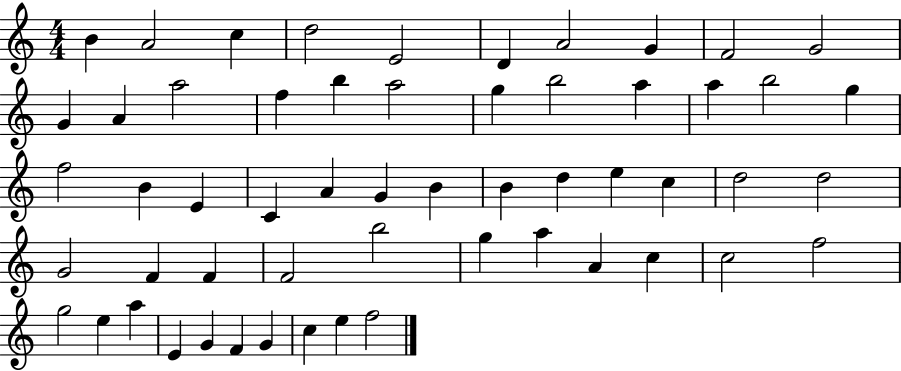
{
  \clef treble
  \numericTimeSignature
  \time 4/4
  \key c \major
  b'4 a'2 c''4 | d''2 e'2 | d'4 a'2 g'4 | f'2 g'2 | \break g'4 a'4 a''2 | f''4 b''4 a''2 | g''4 b''2 a''4 | a''4 b''2 g''4 | \break f''2 b'4 e'4 | c'4 a'4 g'4 b'4 | b'4 d''4 e''4 c''4 | d''2 d''2 | \break g'2 f'4 f'4 | f'2 b''2 | g''4 a''4 a'4 c''4 | c''2 f''2 | \break g''2 e''4 a''4 | e'4 g'4 f'4 g'4 | c''4 e''4 f''2 | \bar "|."
}